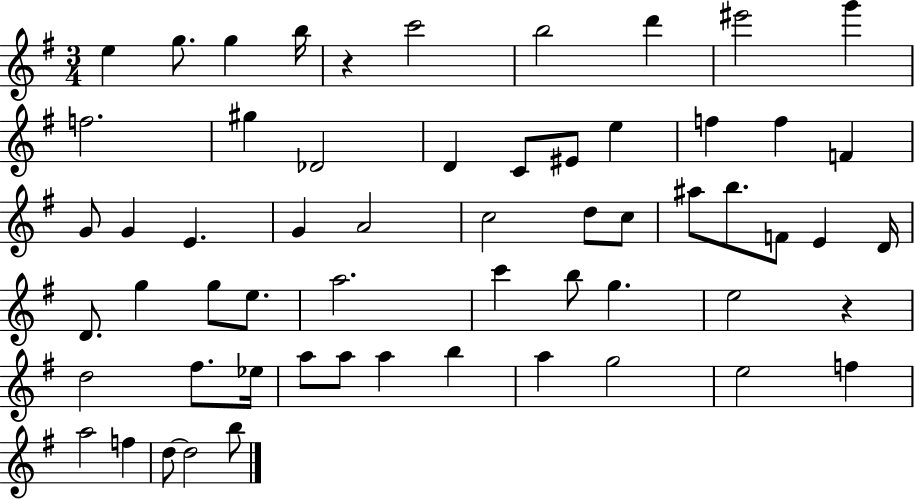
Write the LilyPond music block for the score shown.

{
  \clef treble
  \numericTimeSignature
  \time 3/4
  \key g \major
  e''4 g''8. g''4 b''16 | r4 c'''2 | b''2 d'''4 | eis'''2 g'''4 | \break f''2. | gis''4 des'2 | d'4 c'8 eis'8 e''4 | f''4 f''4 f'4 | \break g'8 g'4 e'4. | g'4 a'2 | c''2 d''8 c''8 | ais''8 b''8. f'8 e'4 d'16 | \break d'8. g''4 g''8 e''8. | a''2. | c'''4 b''8 g''4. | e''2 r4 | \break d''2 fis''8. ees''16 | a''8 a''8 a''4 b''4 | a''4 g''2 | e''2 f''4 | \break a''2 f''4 | d''8~ d''2 b''8 | \bar "|."
}